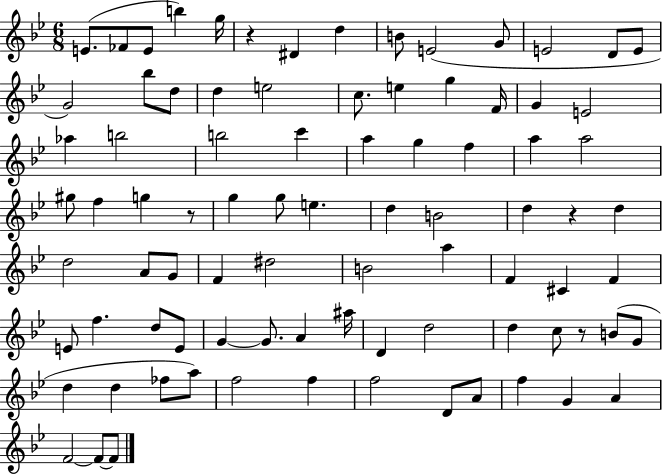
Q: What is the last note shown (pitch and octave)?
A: F4